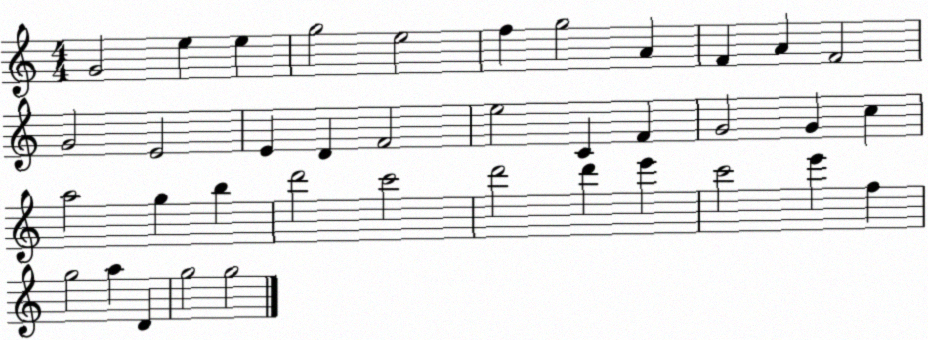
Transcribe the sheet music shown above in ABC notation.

X:1
T:
M:4/4
L:1/8
K:C
G4 e2 e2 | g4 e4 | f2 g4 A2 | F2 A2 F4 |
G4 E4 | E2 D2 F4 | e4 C2 F2 | G4 G2 c2 |
a4 g2 b2 | d'4 c'4 | d'4 d'2 e'2 | c'4 e'2 f2 |
g4 a2 D2 | g4 g4 |]